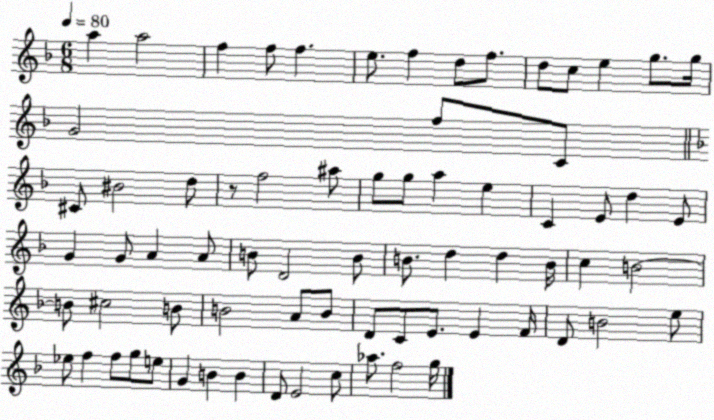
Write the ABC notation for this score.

X:1
T:
M:6/8
L:1/8
Q:1/4=80
K:F
a2 a4 | f2 f f3 | e3/2 f2 d f3/2 | d c e2 g3/2 g/2 |
G4 f C ||
K:Dm
^C ^B4 d | z f4 ^a | g g a2 e2 | C2 E d2 E |
G2 G A2 A | =B D4 =B | =B3/2 d2 d2 =B/2 | c2 =B4- |
=B ^c4 =B | =B4 A =B | D C E3/2 E2 F/2 | D =B4 e |
_e f2 f g =e | G2 =B2 =B2 | D E4 c | _a3/2 f4 g/2 |]